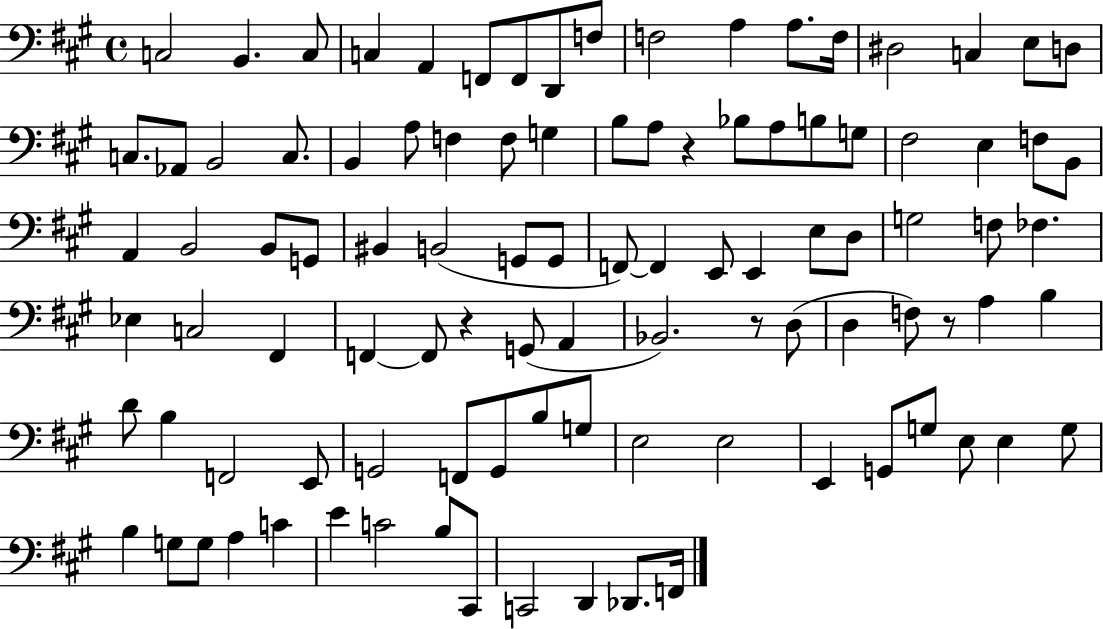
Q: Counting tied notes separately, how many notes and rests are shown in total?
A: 100